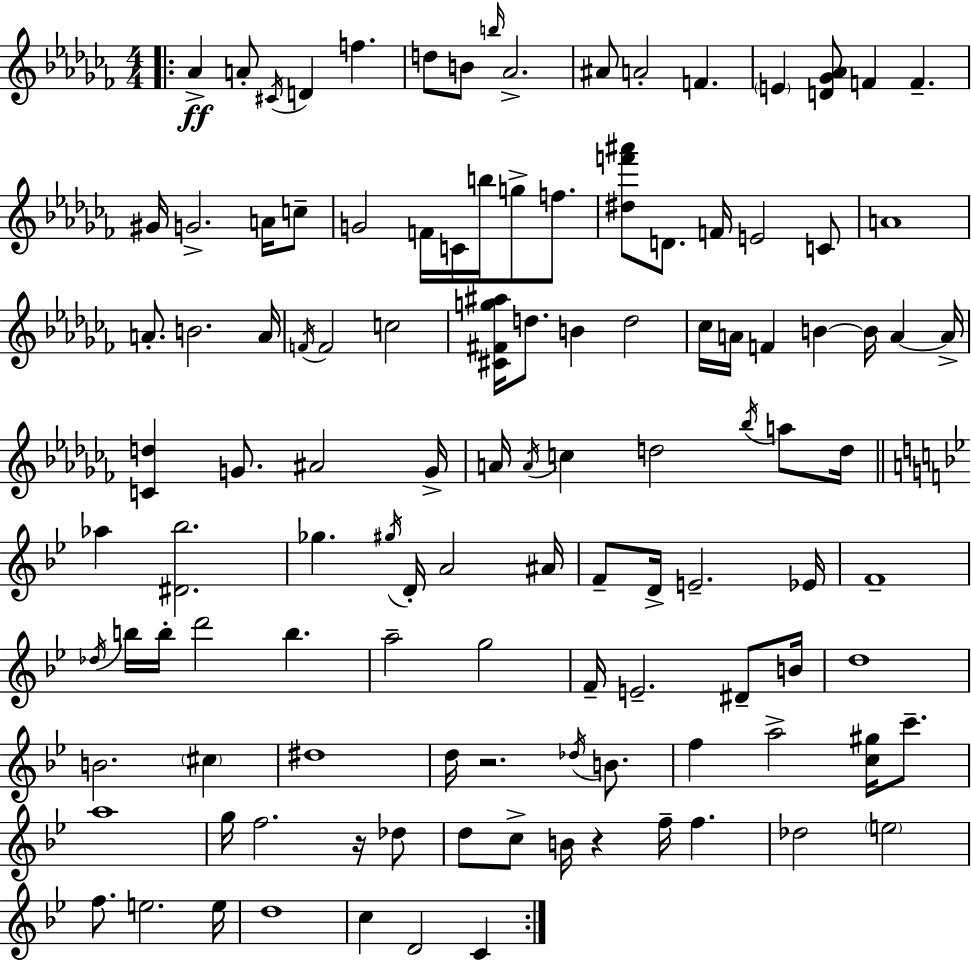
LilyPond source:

{
  \clef treble
  \numericTimeSignature
  \time 4/4
  \key aes \minor
  \repeat volta 2 { \bar ".|:" aes'4->\ff a'8-. \acciaccatura { cis'16 } d'4 f''4. | d''8 b'8 \grace { b''16 } aes'2.-> | ais'8 a'2-. f'4. | \parenthesize e'4 <d' ges' aes'>8 f'4 f'4.-- | \break gis'16 g'2.-> a'16 c''8-- | g'2 f'16 c'16 b''16 g''8-> f''8. | <dis'' f''' ais'''>8 d'8. f'16 e'2 c'8 | a'1 | \break a'8.-. b'2. a'16 | \acciaccatura { f'16 } f'2 c''2 | <cis' fis' g'' ais''>16 d''8. b'4 d''2 | ces''16 a'16 f'4 b'4~ b'16 a'4~ a'16-> | \break <c' d''>4 g'8. ais'2 g'16-> | a'16 \acciaccatura { a'16 } c''4 d''2 \acciaccatura { bes''16 } a''8 d''16 | \bar "||" \break \key g \minor aes''4 <dis' bes''>2. | ges''4. \acciaccatura { gis''16 } d'16-. a'2 ais'16 | f'8-- d'16-> e'2.-- ees'16 | f'1-- | \break \acciaccatura { des''16 } b''16 b''16-. d'''2 b''4. | a''2-- g''2 | f'16-- e'2.-- dis'8-- b'16 | d''1 | \break b'2. \parenthesize cis''4 | dis''1 | d''16 r2. \acciaccatura { des''16 } b'8. | f''4 a''2-> <c'' gis''>16 c'''8.-- | \break a''1 | g''16 f''2. r16 des''8 | d''8 c''8-> b'16 r4 f''16-- f''4. | des''2 \parenthesize e''2 | \break f''8. e''2. e''16 | d''1 | c''4 d'2 c'4 | }
}